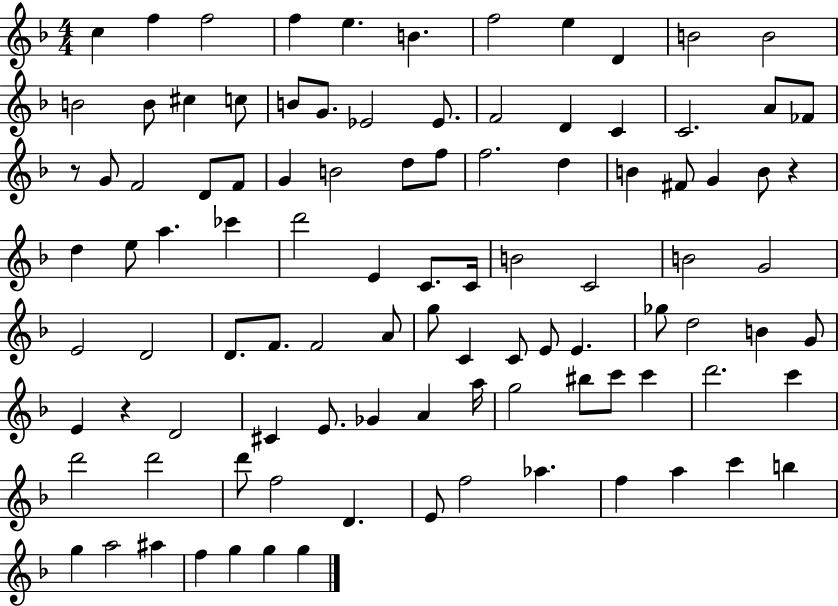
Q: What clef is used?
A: treble